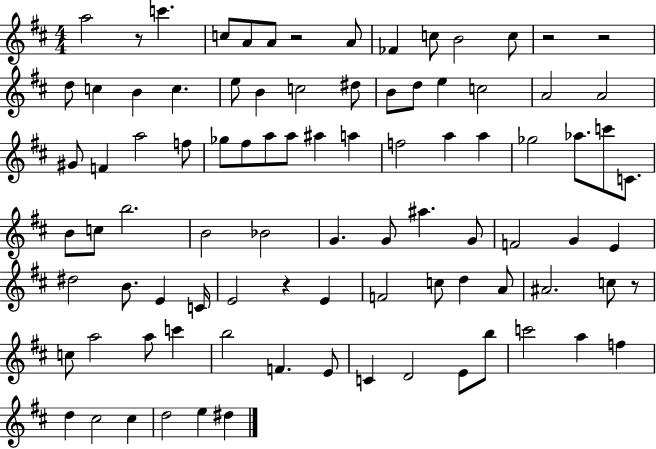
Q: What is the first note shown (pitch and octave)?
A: A5